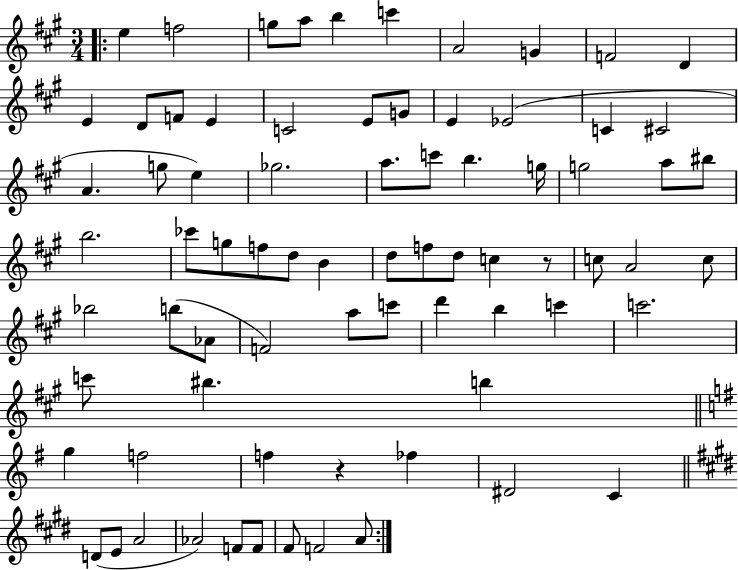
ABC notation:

X:1
T:
M:3/4
L:1/8
K:A
|: e2 =f4 | =g a b2 =c'2 | A4 =G2 | =F4 D2 |
E2 D =F E2 | =C4 E =G | E2 (_E4 | =C2 ^C4 |
A3 =g e2) | _g6 | a3/2 =c' b3 =g/2 | =g4 a ^b |
b6 | _c' =g =f d B2 | d =f d =c2 z | =c A4 =c |
_b4 (=b _A | =F4) a =c' | d'2 b2 =c'2 | =c'6 |
=c' ^b3 =b2 ||
K:Em
g2 =f4 | =f2 z2 _f2 | ^D4 C2 ||
K:E
(=D E A4 | _A4) =F =F | F =F4 A :|